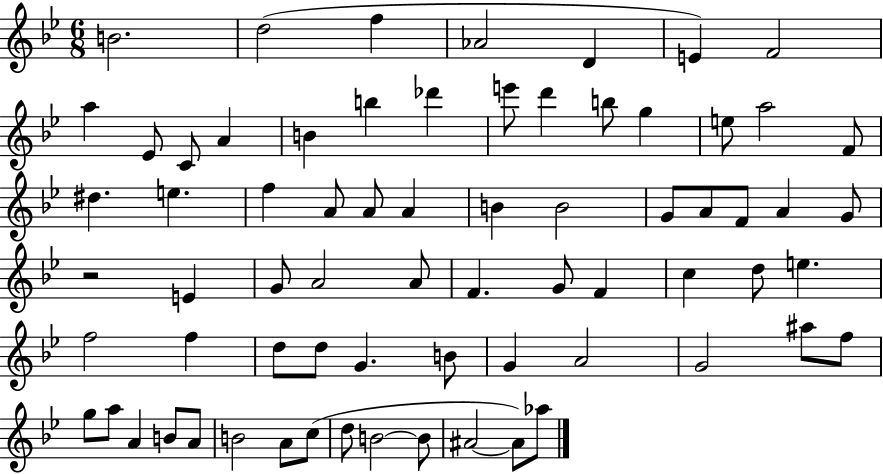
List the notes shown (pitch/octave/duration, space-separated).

B4/h. D5/h F5/q Ab4/h D4/q E4/q F4/h A5/q Eb4/e C4/e A4/q B4/q B5/q Db6/q E6/e D6/q B5/e G5/q E5/e A5/h F4/e D#5/q. E5/q. F5/q A4/e A4/e A4/q B4/q B4/h G4/e A4/e F4/e A4/q G4/e R/h E4/q G4/e A4/h A4/e F4/q. G4/e F4/q C5/q D5/e E5/q. F5/h F5/q D5/e D5/e G4/q. B4/e G4/q A4/h G4/h A#5/e F5/e G5/e A5/e A4/q B4/e A4/e B4/h A4/e C5/e D5/e B4/h B4/e A#4/h A#4/e Ab5/e